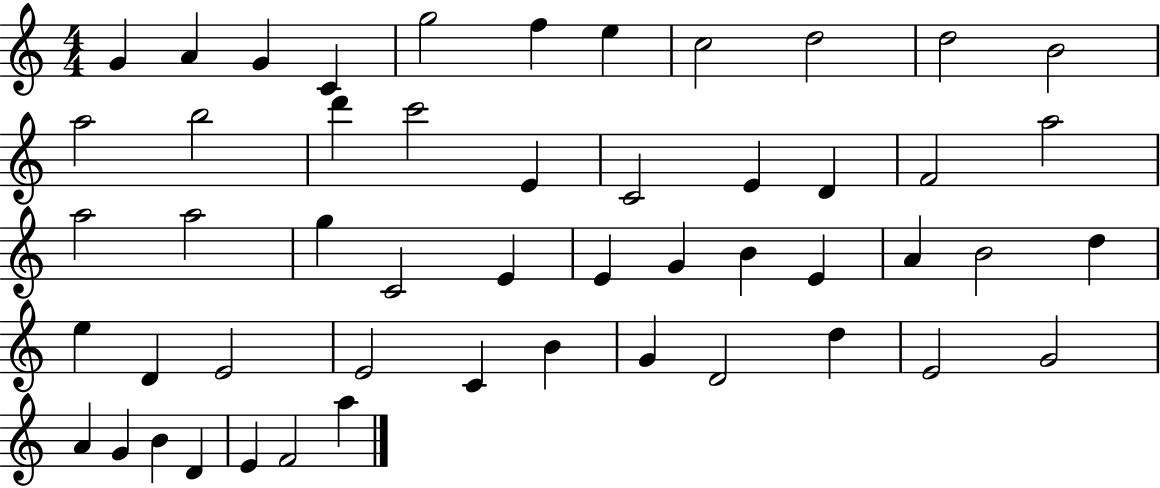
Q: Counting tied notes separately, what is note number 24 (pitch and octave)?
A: G5